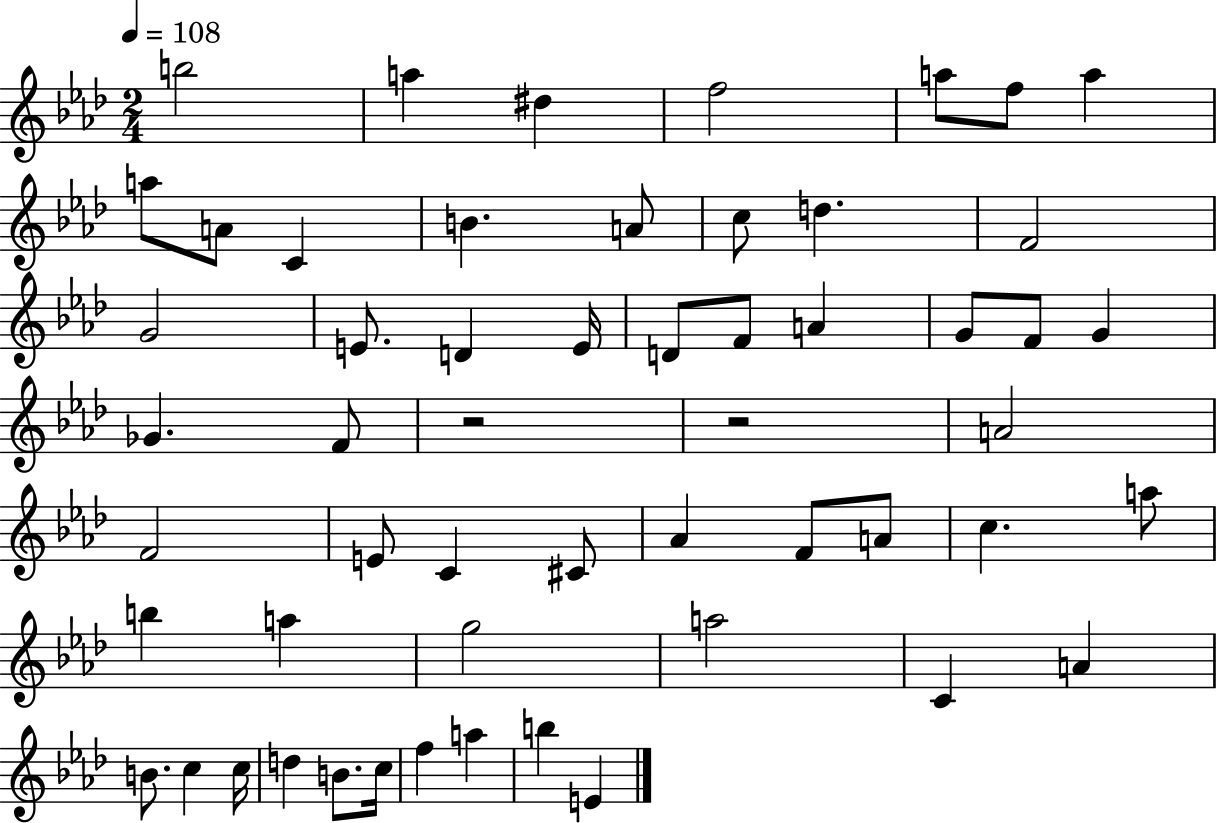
{
  \clef treble
  \numericTimeSignature
  \time 2/4
  \key aes \major
  \tempo 4 = 108
  b''2 | a''4 dis''4 | f''2 | a''8 f''8 a''4 | \break a''8 a'8 c'4 | b'4. a'8 | c''8 d''4. | f'2 | \break g'2 | e'8. d'4 e'16 | d'8 f'8 a'4 | g'8 f'8 g'4 | \break ges'4. f'8 | r2 | r2 | a'2 | \break f'2 | e'8 c'4 cis'8 | aes'4 f'8 a'8 | c''4. a''8 | \break b''4 a''4 | g''2 | a''2 | c'4 a'4 | \break b'8. c''4 c''16 | d''4 b'8. c''16 | f''4 a''4 | b''4 e'4 | \break \bar "|."
}